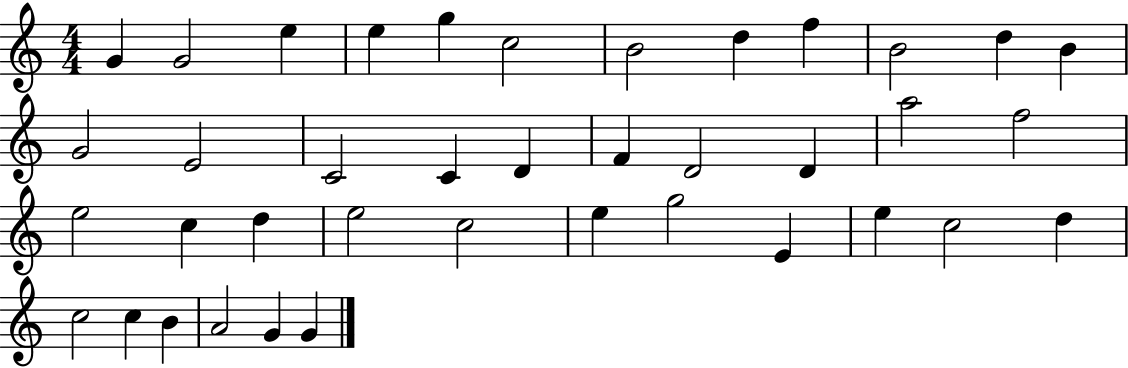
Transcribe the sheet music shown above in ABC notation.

X:1
T:
M:4/4
L:1/8
K:C
G2 G4 e2 | e2 g2 c4 | B4 d2 f2 | B4 d2 B2 |
G4 E4 | C4 C2 D2 | F2 D4 D2 | a4 f4 |
e4 c2 d2 | e4 c4 | e2 g4 E2 | e2 c4 d2 |
c4 c2 B2 | A4 G2 G2 |]